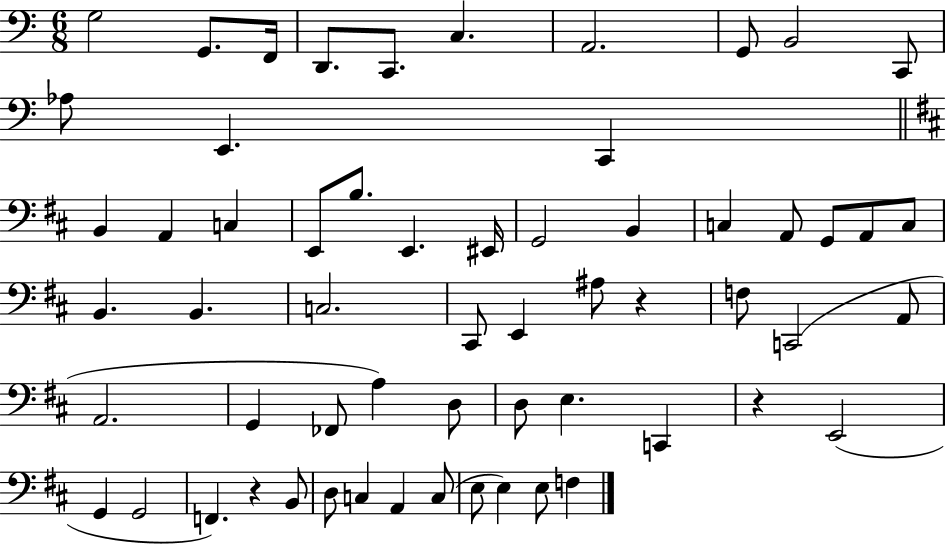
X:1
T:
M:6/8
L:1/8
K:C clef=bass
G,4 G,,3/2 F,,/2 | D,,3/2 C,,3/2 C,3 | A,,6 | G,, B,,4 C,, |
_A, E,,3 C,,2 ||
K:D clef=bass
B,,2 A,,2 =C,2 | E,, B,3/2 E,,3 ^E,,/2 | G,,4 B,,2 | =C,2 A,, G,, A,, =C, |
B,,3 B,,3 | =C,6 | C,, E,,2 ^A, z2 | =F, (=C,,4 A,, |
A,,6 | G,,2 _F,, A,2) D, | D, E,3 =C,,2 | z2 (E,,4 |
G,,2 G,,4 | =F,,3) z2 B,, | D, =C,2 A,,2 (=C, | E, E,2) E, =F,2 |]